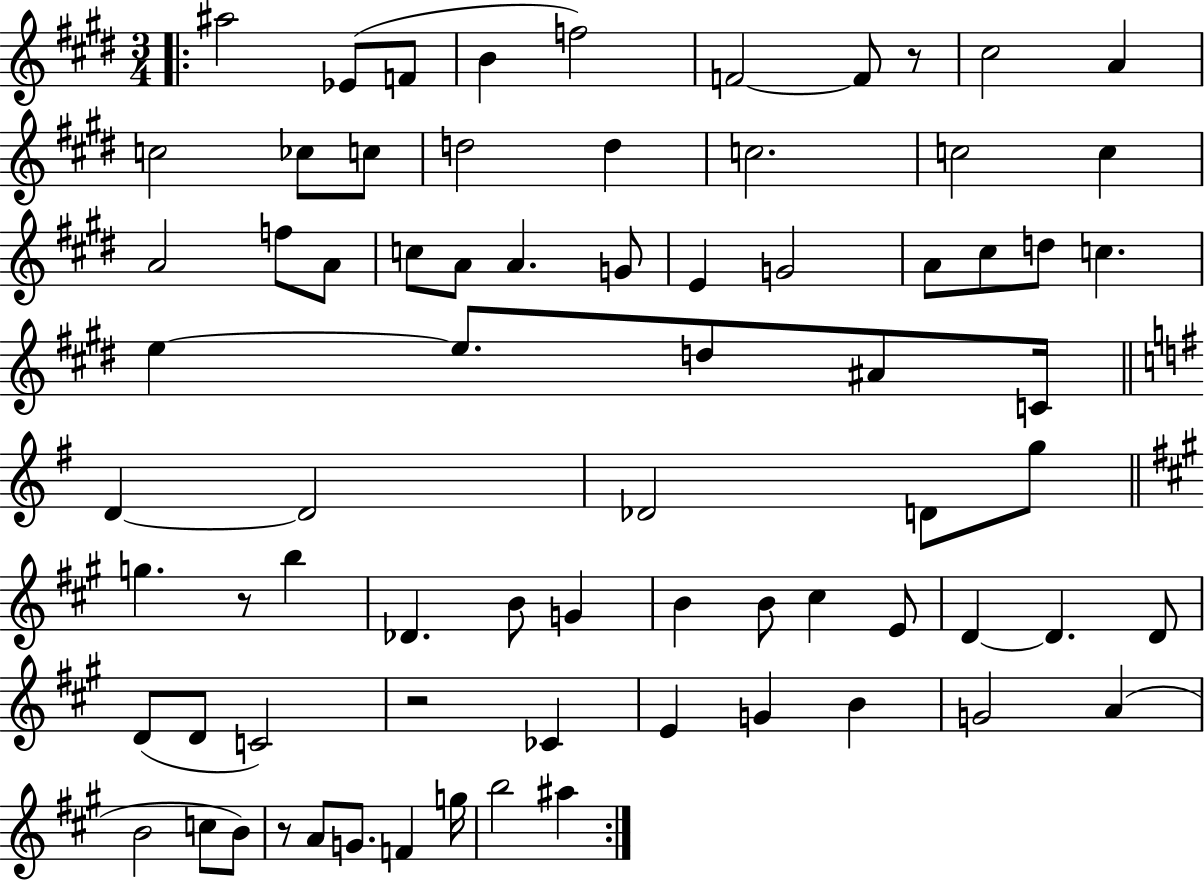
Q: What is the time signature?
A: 3/4